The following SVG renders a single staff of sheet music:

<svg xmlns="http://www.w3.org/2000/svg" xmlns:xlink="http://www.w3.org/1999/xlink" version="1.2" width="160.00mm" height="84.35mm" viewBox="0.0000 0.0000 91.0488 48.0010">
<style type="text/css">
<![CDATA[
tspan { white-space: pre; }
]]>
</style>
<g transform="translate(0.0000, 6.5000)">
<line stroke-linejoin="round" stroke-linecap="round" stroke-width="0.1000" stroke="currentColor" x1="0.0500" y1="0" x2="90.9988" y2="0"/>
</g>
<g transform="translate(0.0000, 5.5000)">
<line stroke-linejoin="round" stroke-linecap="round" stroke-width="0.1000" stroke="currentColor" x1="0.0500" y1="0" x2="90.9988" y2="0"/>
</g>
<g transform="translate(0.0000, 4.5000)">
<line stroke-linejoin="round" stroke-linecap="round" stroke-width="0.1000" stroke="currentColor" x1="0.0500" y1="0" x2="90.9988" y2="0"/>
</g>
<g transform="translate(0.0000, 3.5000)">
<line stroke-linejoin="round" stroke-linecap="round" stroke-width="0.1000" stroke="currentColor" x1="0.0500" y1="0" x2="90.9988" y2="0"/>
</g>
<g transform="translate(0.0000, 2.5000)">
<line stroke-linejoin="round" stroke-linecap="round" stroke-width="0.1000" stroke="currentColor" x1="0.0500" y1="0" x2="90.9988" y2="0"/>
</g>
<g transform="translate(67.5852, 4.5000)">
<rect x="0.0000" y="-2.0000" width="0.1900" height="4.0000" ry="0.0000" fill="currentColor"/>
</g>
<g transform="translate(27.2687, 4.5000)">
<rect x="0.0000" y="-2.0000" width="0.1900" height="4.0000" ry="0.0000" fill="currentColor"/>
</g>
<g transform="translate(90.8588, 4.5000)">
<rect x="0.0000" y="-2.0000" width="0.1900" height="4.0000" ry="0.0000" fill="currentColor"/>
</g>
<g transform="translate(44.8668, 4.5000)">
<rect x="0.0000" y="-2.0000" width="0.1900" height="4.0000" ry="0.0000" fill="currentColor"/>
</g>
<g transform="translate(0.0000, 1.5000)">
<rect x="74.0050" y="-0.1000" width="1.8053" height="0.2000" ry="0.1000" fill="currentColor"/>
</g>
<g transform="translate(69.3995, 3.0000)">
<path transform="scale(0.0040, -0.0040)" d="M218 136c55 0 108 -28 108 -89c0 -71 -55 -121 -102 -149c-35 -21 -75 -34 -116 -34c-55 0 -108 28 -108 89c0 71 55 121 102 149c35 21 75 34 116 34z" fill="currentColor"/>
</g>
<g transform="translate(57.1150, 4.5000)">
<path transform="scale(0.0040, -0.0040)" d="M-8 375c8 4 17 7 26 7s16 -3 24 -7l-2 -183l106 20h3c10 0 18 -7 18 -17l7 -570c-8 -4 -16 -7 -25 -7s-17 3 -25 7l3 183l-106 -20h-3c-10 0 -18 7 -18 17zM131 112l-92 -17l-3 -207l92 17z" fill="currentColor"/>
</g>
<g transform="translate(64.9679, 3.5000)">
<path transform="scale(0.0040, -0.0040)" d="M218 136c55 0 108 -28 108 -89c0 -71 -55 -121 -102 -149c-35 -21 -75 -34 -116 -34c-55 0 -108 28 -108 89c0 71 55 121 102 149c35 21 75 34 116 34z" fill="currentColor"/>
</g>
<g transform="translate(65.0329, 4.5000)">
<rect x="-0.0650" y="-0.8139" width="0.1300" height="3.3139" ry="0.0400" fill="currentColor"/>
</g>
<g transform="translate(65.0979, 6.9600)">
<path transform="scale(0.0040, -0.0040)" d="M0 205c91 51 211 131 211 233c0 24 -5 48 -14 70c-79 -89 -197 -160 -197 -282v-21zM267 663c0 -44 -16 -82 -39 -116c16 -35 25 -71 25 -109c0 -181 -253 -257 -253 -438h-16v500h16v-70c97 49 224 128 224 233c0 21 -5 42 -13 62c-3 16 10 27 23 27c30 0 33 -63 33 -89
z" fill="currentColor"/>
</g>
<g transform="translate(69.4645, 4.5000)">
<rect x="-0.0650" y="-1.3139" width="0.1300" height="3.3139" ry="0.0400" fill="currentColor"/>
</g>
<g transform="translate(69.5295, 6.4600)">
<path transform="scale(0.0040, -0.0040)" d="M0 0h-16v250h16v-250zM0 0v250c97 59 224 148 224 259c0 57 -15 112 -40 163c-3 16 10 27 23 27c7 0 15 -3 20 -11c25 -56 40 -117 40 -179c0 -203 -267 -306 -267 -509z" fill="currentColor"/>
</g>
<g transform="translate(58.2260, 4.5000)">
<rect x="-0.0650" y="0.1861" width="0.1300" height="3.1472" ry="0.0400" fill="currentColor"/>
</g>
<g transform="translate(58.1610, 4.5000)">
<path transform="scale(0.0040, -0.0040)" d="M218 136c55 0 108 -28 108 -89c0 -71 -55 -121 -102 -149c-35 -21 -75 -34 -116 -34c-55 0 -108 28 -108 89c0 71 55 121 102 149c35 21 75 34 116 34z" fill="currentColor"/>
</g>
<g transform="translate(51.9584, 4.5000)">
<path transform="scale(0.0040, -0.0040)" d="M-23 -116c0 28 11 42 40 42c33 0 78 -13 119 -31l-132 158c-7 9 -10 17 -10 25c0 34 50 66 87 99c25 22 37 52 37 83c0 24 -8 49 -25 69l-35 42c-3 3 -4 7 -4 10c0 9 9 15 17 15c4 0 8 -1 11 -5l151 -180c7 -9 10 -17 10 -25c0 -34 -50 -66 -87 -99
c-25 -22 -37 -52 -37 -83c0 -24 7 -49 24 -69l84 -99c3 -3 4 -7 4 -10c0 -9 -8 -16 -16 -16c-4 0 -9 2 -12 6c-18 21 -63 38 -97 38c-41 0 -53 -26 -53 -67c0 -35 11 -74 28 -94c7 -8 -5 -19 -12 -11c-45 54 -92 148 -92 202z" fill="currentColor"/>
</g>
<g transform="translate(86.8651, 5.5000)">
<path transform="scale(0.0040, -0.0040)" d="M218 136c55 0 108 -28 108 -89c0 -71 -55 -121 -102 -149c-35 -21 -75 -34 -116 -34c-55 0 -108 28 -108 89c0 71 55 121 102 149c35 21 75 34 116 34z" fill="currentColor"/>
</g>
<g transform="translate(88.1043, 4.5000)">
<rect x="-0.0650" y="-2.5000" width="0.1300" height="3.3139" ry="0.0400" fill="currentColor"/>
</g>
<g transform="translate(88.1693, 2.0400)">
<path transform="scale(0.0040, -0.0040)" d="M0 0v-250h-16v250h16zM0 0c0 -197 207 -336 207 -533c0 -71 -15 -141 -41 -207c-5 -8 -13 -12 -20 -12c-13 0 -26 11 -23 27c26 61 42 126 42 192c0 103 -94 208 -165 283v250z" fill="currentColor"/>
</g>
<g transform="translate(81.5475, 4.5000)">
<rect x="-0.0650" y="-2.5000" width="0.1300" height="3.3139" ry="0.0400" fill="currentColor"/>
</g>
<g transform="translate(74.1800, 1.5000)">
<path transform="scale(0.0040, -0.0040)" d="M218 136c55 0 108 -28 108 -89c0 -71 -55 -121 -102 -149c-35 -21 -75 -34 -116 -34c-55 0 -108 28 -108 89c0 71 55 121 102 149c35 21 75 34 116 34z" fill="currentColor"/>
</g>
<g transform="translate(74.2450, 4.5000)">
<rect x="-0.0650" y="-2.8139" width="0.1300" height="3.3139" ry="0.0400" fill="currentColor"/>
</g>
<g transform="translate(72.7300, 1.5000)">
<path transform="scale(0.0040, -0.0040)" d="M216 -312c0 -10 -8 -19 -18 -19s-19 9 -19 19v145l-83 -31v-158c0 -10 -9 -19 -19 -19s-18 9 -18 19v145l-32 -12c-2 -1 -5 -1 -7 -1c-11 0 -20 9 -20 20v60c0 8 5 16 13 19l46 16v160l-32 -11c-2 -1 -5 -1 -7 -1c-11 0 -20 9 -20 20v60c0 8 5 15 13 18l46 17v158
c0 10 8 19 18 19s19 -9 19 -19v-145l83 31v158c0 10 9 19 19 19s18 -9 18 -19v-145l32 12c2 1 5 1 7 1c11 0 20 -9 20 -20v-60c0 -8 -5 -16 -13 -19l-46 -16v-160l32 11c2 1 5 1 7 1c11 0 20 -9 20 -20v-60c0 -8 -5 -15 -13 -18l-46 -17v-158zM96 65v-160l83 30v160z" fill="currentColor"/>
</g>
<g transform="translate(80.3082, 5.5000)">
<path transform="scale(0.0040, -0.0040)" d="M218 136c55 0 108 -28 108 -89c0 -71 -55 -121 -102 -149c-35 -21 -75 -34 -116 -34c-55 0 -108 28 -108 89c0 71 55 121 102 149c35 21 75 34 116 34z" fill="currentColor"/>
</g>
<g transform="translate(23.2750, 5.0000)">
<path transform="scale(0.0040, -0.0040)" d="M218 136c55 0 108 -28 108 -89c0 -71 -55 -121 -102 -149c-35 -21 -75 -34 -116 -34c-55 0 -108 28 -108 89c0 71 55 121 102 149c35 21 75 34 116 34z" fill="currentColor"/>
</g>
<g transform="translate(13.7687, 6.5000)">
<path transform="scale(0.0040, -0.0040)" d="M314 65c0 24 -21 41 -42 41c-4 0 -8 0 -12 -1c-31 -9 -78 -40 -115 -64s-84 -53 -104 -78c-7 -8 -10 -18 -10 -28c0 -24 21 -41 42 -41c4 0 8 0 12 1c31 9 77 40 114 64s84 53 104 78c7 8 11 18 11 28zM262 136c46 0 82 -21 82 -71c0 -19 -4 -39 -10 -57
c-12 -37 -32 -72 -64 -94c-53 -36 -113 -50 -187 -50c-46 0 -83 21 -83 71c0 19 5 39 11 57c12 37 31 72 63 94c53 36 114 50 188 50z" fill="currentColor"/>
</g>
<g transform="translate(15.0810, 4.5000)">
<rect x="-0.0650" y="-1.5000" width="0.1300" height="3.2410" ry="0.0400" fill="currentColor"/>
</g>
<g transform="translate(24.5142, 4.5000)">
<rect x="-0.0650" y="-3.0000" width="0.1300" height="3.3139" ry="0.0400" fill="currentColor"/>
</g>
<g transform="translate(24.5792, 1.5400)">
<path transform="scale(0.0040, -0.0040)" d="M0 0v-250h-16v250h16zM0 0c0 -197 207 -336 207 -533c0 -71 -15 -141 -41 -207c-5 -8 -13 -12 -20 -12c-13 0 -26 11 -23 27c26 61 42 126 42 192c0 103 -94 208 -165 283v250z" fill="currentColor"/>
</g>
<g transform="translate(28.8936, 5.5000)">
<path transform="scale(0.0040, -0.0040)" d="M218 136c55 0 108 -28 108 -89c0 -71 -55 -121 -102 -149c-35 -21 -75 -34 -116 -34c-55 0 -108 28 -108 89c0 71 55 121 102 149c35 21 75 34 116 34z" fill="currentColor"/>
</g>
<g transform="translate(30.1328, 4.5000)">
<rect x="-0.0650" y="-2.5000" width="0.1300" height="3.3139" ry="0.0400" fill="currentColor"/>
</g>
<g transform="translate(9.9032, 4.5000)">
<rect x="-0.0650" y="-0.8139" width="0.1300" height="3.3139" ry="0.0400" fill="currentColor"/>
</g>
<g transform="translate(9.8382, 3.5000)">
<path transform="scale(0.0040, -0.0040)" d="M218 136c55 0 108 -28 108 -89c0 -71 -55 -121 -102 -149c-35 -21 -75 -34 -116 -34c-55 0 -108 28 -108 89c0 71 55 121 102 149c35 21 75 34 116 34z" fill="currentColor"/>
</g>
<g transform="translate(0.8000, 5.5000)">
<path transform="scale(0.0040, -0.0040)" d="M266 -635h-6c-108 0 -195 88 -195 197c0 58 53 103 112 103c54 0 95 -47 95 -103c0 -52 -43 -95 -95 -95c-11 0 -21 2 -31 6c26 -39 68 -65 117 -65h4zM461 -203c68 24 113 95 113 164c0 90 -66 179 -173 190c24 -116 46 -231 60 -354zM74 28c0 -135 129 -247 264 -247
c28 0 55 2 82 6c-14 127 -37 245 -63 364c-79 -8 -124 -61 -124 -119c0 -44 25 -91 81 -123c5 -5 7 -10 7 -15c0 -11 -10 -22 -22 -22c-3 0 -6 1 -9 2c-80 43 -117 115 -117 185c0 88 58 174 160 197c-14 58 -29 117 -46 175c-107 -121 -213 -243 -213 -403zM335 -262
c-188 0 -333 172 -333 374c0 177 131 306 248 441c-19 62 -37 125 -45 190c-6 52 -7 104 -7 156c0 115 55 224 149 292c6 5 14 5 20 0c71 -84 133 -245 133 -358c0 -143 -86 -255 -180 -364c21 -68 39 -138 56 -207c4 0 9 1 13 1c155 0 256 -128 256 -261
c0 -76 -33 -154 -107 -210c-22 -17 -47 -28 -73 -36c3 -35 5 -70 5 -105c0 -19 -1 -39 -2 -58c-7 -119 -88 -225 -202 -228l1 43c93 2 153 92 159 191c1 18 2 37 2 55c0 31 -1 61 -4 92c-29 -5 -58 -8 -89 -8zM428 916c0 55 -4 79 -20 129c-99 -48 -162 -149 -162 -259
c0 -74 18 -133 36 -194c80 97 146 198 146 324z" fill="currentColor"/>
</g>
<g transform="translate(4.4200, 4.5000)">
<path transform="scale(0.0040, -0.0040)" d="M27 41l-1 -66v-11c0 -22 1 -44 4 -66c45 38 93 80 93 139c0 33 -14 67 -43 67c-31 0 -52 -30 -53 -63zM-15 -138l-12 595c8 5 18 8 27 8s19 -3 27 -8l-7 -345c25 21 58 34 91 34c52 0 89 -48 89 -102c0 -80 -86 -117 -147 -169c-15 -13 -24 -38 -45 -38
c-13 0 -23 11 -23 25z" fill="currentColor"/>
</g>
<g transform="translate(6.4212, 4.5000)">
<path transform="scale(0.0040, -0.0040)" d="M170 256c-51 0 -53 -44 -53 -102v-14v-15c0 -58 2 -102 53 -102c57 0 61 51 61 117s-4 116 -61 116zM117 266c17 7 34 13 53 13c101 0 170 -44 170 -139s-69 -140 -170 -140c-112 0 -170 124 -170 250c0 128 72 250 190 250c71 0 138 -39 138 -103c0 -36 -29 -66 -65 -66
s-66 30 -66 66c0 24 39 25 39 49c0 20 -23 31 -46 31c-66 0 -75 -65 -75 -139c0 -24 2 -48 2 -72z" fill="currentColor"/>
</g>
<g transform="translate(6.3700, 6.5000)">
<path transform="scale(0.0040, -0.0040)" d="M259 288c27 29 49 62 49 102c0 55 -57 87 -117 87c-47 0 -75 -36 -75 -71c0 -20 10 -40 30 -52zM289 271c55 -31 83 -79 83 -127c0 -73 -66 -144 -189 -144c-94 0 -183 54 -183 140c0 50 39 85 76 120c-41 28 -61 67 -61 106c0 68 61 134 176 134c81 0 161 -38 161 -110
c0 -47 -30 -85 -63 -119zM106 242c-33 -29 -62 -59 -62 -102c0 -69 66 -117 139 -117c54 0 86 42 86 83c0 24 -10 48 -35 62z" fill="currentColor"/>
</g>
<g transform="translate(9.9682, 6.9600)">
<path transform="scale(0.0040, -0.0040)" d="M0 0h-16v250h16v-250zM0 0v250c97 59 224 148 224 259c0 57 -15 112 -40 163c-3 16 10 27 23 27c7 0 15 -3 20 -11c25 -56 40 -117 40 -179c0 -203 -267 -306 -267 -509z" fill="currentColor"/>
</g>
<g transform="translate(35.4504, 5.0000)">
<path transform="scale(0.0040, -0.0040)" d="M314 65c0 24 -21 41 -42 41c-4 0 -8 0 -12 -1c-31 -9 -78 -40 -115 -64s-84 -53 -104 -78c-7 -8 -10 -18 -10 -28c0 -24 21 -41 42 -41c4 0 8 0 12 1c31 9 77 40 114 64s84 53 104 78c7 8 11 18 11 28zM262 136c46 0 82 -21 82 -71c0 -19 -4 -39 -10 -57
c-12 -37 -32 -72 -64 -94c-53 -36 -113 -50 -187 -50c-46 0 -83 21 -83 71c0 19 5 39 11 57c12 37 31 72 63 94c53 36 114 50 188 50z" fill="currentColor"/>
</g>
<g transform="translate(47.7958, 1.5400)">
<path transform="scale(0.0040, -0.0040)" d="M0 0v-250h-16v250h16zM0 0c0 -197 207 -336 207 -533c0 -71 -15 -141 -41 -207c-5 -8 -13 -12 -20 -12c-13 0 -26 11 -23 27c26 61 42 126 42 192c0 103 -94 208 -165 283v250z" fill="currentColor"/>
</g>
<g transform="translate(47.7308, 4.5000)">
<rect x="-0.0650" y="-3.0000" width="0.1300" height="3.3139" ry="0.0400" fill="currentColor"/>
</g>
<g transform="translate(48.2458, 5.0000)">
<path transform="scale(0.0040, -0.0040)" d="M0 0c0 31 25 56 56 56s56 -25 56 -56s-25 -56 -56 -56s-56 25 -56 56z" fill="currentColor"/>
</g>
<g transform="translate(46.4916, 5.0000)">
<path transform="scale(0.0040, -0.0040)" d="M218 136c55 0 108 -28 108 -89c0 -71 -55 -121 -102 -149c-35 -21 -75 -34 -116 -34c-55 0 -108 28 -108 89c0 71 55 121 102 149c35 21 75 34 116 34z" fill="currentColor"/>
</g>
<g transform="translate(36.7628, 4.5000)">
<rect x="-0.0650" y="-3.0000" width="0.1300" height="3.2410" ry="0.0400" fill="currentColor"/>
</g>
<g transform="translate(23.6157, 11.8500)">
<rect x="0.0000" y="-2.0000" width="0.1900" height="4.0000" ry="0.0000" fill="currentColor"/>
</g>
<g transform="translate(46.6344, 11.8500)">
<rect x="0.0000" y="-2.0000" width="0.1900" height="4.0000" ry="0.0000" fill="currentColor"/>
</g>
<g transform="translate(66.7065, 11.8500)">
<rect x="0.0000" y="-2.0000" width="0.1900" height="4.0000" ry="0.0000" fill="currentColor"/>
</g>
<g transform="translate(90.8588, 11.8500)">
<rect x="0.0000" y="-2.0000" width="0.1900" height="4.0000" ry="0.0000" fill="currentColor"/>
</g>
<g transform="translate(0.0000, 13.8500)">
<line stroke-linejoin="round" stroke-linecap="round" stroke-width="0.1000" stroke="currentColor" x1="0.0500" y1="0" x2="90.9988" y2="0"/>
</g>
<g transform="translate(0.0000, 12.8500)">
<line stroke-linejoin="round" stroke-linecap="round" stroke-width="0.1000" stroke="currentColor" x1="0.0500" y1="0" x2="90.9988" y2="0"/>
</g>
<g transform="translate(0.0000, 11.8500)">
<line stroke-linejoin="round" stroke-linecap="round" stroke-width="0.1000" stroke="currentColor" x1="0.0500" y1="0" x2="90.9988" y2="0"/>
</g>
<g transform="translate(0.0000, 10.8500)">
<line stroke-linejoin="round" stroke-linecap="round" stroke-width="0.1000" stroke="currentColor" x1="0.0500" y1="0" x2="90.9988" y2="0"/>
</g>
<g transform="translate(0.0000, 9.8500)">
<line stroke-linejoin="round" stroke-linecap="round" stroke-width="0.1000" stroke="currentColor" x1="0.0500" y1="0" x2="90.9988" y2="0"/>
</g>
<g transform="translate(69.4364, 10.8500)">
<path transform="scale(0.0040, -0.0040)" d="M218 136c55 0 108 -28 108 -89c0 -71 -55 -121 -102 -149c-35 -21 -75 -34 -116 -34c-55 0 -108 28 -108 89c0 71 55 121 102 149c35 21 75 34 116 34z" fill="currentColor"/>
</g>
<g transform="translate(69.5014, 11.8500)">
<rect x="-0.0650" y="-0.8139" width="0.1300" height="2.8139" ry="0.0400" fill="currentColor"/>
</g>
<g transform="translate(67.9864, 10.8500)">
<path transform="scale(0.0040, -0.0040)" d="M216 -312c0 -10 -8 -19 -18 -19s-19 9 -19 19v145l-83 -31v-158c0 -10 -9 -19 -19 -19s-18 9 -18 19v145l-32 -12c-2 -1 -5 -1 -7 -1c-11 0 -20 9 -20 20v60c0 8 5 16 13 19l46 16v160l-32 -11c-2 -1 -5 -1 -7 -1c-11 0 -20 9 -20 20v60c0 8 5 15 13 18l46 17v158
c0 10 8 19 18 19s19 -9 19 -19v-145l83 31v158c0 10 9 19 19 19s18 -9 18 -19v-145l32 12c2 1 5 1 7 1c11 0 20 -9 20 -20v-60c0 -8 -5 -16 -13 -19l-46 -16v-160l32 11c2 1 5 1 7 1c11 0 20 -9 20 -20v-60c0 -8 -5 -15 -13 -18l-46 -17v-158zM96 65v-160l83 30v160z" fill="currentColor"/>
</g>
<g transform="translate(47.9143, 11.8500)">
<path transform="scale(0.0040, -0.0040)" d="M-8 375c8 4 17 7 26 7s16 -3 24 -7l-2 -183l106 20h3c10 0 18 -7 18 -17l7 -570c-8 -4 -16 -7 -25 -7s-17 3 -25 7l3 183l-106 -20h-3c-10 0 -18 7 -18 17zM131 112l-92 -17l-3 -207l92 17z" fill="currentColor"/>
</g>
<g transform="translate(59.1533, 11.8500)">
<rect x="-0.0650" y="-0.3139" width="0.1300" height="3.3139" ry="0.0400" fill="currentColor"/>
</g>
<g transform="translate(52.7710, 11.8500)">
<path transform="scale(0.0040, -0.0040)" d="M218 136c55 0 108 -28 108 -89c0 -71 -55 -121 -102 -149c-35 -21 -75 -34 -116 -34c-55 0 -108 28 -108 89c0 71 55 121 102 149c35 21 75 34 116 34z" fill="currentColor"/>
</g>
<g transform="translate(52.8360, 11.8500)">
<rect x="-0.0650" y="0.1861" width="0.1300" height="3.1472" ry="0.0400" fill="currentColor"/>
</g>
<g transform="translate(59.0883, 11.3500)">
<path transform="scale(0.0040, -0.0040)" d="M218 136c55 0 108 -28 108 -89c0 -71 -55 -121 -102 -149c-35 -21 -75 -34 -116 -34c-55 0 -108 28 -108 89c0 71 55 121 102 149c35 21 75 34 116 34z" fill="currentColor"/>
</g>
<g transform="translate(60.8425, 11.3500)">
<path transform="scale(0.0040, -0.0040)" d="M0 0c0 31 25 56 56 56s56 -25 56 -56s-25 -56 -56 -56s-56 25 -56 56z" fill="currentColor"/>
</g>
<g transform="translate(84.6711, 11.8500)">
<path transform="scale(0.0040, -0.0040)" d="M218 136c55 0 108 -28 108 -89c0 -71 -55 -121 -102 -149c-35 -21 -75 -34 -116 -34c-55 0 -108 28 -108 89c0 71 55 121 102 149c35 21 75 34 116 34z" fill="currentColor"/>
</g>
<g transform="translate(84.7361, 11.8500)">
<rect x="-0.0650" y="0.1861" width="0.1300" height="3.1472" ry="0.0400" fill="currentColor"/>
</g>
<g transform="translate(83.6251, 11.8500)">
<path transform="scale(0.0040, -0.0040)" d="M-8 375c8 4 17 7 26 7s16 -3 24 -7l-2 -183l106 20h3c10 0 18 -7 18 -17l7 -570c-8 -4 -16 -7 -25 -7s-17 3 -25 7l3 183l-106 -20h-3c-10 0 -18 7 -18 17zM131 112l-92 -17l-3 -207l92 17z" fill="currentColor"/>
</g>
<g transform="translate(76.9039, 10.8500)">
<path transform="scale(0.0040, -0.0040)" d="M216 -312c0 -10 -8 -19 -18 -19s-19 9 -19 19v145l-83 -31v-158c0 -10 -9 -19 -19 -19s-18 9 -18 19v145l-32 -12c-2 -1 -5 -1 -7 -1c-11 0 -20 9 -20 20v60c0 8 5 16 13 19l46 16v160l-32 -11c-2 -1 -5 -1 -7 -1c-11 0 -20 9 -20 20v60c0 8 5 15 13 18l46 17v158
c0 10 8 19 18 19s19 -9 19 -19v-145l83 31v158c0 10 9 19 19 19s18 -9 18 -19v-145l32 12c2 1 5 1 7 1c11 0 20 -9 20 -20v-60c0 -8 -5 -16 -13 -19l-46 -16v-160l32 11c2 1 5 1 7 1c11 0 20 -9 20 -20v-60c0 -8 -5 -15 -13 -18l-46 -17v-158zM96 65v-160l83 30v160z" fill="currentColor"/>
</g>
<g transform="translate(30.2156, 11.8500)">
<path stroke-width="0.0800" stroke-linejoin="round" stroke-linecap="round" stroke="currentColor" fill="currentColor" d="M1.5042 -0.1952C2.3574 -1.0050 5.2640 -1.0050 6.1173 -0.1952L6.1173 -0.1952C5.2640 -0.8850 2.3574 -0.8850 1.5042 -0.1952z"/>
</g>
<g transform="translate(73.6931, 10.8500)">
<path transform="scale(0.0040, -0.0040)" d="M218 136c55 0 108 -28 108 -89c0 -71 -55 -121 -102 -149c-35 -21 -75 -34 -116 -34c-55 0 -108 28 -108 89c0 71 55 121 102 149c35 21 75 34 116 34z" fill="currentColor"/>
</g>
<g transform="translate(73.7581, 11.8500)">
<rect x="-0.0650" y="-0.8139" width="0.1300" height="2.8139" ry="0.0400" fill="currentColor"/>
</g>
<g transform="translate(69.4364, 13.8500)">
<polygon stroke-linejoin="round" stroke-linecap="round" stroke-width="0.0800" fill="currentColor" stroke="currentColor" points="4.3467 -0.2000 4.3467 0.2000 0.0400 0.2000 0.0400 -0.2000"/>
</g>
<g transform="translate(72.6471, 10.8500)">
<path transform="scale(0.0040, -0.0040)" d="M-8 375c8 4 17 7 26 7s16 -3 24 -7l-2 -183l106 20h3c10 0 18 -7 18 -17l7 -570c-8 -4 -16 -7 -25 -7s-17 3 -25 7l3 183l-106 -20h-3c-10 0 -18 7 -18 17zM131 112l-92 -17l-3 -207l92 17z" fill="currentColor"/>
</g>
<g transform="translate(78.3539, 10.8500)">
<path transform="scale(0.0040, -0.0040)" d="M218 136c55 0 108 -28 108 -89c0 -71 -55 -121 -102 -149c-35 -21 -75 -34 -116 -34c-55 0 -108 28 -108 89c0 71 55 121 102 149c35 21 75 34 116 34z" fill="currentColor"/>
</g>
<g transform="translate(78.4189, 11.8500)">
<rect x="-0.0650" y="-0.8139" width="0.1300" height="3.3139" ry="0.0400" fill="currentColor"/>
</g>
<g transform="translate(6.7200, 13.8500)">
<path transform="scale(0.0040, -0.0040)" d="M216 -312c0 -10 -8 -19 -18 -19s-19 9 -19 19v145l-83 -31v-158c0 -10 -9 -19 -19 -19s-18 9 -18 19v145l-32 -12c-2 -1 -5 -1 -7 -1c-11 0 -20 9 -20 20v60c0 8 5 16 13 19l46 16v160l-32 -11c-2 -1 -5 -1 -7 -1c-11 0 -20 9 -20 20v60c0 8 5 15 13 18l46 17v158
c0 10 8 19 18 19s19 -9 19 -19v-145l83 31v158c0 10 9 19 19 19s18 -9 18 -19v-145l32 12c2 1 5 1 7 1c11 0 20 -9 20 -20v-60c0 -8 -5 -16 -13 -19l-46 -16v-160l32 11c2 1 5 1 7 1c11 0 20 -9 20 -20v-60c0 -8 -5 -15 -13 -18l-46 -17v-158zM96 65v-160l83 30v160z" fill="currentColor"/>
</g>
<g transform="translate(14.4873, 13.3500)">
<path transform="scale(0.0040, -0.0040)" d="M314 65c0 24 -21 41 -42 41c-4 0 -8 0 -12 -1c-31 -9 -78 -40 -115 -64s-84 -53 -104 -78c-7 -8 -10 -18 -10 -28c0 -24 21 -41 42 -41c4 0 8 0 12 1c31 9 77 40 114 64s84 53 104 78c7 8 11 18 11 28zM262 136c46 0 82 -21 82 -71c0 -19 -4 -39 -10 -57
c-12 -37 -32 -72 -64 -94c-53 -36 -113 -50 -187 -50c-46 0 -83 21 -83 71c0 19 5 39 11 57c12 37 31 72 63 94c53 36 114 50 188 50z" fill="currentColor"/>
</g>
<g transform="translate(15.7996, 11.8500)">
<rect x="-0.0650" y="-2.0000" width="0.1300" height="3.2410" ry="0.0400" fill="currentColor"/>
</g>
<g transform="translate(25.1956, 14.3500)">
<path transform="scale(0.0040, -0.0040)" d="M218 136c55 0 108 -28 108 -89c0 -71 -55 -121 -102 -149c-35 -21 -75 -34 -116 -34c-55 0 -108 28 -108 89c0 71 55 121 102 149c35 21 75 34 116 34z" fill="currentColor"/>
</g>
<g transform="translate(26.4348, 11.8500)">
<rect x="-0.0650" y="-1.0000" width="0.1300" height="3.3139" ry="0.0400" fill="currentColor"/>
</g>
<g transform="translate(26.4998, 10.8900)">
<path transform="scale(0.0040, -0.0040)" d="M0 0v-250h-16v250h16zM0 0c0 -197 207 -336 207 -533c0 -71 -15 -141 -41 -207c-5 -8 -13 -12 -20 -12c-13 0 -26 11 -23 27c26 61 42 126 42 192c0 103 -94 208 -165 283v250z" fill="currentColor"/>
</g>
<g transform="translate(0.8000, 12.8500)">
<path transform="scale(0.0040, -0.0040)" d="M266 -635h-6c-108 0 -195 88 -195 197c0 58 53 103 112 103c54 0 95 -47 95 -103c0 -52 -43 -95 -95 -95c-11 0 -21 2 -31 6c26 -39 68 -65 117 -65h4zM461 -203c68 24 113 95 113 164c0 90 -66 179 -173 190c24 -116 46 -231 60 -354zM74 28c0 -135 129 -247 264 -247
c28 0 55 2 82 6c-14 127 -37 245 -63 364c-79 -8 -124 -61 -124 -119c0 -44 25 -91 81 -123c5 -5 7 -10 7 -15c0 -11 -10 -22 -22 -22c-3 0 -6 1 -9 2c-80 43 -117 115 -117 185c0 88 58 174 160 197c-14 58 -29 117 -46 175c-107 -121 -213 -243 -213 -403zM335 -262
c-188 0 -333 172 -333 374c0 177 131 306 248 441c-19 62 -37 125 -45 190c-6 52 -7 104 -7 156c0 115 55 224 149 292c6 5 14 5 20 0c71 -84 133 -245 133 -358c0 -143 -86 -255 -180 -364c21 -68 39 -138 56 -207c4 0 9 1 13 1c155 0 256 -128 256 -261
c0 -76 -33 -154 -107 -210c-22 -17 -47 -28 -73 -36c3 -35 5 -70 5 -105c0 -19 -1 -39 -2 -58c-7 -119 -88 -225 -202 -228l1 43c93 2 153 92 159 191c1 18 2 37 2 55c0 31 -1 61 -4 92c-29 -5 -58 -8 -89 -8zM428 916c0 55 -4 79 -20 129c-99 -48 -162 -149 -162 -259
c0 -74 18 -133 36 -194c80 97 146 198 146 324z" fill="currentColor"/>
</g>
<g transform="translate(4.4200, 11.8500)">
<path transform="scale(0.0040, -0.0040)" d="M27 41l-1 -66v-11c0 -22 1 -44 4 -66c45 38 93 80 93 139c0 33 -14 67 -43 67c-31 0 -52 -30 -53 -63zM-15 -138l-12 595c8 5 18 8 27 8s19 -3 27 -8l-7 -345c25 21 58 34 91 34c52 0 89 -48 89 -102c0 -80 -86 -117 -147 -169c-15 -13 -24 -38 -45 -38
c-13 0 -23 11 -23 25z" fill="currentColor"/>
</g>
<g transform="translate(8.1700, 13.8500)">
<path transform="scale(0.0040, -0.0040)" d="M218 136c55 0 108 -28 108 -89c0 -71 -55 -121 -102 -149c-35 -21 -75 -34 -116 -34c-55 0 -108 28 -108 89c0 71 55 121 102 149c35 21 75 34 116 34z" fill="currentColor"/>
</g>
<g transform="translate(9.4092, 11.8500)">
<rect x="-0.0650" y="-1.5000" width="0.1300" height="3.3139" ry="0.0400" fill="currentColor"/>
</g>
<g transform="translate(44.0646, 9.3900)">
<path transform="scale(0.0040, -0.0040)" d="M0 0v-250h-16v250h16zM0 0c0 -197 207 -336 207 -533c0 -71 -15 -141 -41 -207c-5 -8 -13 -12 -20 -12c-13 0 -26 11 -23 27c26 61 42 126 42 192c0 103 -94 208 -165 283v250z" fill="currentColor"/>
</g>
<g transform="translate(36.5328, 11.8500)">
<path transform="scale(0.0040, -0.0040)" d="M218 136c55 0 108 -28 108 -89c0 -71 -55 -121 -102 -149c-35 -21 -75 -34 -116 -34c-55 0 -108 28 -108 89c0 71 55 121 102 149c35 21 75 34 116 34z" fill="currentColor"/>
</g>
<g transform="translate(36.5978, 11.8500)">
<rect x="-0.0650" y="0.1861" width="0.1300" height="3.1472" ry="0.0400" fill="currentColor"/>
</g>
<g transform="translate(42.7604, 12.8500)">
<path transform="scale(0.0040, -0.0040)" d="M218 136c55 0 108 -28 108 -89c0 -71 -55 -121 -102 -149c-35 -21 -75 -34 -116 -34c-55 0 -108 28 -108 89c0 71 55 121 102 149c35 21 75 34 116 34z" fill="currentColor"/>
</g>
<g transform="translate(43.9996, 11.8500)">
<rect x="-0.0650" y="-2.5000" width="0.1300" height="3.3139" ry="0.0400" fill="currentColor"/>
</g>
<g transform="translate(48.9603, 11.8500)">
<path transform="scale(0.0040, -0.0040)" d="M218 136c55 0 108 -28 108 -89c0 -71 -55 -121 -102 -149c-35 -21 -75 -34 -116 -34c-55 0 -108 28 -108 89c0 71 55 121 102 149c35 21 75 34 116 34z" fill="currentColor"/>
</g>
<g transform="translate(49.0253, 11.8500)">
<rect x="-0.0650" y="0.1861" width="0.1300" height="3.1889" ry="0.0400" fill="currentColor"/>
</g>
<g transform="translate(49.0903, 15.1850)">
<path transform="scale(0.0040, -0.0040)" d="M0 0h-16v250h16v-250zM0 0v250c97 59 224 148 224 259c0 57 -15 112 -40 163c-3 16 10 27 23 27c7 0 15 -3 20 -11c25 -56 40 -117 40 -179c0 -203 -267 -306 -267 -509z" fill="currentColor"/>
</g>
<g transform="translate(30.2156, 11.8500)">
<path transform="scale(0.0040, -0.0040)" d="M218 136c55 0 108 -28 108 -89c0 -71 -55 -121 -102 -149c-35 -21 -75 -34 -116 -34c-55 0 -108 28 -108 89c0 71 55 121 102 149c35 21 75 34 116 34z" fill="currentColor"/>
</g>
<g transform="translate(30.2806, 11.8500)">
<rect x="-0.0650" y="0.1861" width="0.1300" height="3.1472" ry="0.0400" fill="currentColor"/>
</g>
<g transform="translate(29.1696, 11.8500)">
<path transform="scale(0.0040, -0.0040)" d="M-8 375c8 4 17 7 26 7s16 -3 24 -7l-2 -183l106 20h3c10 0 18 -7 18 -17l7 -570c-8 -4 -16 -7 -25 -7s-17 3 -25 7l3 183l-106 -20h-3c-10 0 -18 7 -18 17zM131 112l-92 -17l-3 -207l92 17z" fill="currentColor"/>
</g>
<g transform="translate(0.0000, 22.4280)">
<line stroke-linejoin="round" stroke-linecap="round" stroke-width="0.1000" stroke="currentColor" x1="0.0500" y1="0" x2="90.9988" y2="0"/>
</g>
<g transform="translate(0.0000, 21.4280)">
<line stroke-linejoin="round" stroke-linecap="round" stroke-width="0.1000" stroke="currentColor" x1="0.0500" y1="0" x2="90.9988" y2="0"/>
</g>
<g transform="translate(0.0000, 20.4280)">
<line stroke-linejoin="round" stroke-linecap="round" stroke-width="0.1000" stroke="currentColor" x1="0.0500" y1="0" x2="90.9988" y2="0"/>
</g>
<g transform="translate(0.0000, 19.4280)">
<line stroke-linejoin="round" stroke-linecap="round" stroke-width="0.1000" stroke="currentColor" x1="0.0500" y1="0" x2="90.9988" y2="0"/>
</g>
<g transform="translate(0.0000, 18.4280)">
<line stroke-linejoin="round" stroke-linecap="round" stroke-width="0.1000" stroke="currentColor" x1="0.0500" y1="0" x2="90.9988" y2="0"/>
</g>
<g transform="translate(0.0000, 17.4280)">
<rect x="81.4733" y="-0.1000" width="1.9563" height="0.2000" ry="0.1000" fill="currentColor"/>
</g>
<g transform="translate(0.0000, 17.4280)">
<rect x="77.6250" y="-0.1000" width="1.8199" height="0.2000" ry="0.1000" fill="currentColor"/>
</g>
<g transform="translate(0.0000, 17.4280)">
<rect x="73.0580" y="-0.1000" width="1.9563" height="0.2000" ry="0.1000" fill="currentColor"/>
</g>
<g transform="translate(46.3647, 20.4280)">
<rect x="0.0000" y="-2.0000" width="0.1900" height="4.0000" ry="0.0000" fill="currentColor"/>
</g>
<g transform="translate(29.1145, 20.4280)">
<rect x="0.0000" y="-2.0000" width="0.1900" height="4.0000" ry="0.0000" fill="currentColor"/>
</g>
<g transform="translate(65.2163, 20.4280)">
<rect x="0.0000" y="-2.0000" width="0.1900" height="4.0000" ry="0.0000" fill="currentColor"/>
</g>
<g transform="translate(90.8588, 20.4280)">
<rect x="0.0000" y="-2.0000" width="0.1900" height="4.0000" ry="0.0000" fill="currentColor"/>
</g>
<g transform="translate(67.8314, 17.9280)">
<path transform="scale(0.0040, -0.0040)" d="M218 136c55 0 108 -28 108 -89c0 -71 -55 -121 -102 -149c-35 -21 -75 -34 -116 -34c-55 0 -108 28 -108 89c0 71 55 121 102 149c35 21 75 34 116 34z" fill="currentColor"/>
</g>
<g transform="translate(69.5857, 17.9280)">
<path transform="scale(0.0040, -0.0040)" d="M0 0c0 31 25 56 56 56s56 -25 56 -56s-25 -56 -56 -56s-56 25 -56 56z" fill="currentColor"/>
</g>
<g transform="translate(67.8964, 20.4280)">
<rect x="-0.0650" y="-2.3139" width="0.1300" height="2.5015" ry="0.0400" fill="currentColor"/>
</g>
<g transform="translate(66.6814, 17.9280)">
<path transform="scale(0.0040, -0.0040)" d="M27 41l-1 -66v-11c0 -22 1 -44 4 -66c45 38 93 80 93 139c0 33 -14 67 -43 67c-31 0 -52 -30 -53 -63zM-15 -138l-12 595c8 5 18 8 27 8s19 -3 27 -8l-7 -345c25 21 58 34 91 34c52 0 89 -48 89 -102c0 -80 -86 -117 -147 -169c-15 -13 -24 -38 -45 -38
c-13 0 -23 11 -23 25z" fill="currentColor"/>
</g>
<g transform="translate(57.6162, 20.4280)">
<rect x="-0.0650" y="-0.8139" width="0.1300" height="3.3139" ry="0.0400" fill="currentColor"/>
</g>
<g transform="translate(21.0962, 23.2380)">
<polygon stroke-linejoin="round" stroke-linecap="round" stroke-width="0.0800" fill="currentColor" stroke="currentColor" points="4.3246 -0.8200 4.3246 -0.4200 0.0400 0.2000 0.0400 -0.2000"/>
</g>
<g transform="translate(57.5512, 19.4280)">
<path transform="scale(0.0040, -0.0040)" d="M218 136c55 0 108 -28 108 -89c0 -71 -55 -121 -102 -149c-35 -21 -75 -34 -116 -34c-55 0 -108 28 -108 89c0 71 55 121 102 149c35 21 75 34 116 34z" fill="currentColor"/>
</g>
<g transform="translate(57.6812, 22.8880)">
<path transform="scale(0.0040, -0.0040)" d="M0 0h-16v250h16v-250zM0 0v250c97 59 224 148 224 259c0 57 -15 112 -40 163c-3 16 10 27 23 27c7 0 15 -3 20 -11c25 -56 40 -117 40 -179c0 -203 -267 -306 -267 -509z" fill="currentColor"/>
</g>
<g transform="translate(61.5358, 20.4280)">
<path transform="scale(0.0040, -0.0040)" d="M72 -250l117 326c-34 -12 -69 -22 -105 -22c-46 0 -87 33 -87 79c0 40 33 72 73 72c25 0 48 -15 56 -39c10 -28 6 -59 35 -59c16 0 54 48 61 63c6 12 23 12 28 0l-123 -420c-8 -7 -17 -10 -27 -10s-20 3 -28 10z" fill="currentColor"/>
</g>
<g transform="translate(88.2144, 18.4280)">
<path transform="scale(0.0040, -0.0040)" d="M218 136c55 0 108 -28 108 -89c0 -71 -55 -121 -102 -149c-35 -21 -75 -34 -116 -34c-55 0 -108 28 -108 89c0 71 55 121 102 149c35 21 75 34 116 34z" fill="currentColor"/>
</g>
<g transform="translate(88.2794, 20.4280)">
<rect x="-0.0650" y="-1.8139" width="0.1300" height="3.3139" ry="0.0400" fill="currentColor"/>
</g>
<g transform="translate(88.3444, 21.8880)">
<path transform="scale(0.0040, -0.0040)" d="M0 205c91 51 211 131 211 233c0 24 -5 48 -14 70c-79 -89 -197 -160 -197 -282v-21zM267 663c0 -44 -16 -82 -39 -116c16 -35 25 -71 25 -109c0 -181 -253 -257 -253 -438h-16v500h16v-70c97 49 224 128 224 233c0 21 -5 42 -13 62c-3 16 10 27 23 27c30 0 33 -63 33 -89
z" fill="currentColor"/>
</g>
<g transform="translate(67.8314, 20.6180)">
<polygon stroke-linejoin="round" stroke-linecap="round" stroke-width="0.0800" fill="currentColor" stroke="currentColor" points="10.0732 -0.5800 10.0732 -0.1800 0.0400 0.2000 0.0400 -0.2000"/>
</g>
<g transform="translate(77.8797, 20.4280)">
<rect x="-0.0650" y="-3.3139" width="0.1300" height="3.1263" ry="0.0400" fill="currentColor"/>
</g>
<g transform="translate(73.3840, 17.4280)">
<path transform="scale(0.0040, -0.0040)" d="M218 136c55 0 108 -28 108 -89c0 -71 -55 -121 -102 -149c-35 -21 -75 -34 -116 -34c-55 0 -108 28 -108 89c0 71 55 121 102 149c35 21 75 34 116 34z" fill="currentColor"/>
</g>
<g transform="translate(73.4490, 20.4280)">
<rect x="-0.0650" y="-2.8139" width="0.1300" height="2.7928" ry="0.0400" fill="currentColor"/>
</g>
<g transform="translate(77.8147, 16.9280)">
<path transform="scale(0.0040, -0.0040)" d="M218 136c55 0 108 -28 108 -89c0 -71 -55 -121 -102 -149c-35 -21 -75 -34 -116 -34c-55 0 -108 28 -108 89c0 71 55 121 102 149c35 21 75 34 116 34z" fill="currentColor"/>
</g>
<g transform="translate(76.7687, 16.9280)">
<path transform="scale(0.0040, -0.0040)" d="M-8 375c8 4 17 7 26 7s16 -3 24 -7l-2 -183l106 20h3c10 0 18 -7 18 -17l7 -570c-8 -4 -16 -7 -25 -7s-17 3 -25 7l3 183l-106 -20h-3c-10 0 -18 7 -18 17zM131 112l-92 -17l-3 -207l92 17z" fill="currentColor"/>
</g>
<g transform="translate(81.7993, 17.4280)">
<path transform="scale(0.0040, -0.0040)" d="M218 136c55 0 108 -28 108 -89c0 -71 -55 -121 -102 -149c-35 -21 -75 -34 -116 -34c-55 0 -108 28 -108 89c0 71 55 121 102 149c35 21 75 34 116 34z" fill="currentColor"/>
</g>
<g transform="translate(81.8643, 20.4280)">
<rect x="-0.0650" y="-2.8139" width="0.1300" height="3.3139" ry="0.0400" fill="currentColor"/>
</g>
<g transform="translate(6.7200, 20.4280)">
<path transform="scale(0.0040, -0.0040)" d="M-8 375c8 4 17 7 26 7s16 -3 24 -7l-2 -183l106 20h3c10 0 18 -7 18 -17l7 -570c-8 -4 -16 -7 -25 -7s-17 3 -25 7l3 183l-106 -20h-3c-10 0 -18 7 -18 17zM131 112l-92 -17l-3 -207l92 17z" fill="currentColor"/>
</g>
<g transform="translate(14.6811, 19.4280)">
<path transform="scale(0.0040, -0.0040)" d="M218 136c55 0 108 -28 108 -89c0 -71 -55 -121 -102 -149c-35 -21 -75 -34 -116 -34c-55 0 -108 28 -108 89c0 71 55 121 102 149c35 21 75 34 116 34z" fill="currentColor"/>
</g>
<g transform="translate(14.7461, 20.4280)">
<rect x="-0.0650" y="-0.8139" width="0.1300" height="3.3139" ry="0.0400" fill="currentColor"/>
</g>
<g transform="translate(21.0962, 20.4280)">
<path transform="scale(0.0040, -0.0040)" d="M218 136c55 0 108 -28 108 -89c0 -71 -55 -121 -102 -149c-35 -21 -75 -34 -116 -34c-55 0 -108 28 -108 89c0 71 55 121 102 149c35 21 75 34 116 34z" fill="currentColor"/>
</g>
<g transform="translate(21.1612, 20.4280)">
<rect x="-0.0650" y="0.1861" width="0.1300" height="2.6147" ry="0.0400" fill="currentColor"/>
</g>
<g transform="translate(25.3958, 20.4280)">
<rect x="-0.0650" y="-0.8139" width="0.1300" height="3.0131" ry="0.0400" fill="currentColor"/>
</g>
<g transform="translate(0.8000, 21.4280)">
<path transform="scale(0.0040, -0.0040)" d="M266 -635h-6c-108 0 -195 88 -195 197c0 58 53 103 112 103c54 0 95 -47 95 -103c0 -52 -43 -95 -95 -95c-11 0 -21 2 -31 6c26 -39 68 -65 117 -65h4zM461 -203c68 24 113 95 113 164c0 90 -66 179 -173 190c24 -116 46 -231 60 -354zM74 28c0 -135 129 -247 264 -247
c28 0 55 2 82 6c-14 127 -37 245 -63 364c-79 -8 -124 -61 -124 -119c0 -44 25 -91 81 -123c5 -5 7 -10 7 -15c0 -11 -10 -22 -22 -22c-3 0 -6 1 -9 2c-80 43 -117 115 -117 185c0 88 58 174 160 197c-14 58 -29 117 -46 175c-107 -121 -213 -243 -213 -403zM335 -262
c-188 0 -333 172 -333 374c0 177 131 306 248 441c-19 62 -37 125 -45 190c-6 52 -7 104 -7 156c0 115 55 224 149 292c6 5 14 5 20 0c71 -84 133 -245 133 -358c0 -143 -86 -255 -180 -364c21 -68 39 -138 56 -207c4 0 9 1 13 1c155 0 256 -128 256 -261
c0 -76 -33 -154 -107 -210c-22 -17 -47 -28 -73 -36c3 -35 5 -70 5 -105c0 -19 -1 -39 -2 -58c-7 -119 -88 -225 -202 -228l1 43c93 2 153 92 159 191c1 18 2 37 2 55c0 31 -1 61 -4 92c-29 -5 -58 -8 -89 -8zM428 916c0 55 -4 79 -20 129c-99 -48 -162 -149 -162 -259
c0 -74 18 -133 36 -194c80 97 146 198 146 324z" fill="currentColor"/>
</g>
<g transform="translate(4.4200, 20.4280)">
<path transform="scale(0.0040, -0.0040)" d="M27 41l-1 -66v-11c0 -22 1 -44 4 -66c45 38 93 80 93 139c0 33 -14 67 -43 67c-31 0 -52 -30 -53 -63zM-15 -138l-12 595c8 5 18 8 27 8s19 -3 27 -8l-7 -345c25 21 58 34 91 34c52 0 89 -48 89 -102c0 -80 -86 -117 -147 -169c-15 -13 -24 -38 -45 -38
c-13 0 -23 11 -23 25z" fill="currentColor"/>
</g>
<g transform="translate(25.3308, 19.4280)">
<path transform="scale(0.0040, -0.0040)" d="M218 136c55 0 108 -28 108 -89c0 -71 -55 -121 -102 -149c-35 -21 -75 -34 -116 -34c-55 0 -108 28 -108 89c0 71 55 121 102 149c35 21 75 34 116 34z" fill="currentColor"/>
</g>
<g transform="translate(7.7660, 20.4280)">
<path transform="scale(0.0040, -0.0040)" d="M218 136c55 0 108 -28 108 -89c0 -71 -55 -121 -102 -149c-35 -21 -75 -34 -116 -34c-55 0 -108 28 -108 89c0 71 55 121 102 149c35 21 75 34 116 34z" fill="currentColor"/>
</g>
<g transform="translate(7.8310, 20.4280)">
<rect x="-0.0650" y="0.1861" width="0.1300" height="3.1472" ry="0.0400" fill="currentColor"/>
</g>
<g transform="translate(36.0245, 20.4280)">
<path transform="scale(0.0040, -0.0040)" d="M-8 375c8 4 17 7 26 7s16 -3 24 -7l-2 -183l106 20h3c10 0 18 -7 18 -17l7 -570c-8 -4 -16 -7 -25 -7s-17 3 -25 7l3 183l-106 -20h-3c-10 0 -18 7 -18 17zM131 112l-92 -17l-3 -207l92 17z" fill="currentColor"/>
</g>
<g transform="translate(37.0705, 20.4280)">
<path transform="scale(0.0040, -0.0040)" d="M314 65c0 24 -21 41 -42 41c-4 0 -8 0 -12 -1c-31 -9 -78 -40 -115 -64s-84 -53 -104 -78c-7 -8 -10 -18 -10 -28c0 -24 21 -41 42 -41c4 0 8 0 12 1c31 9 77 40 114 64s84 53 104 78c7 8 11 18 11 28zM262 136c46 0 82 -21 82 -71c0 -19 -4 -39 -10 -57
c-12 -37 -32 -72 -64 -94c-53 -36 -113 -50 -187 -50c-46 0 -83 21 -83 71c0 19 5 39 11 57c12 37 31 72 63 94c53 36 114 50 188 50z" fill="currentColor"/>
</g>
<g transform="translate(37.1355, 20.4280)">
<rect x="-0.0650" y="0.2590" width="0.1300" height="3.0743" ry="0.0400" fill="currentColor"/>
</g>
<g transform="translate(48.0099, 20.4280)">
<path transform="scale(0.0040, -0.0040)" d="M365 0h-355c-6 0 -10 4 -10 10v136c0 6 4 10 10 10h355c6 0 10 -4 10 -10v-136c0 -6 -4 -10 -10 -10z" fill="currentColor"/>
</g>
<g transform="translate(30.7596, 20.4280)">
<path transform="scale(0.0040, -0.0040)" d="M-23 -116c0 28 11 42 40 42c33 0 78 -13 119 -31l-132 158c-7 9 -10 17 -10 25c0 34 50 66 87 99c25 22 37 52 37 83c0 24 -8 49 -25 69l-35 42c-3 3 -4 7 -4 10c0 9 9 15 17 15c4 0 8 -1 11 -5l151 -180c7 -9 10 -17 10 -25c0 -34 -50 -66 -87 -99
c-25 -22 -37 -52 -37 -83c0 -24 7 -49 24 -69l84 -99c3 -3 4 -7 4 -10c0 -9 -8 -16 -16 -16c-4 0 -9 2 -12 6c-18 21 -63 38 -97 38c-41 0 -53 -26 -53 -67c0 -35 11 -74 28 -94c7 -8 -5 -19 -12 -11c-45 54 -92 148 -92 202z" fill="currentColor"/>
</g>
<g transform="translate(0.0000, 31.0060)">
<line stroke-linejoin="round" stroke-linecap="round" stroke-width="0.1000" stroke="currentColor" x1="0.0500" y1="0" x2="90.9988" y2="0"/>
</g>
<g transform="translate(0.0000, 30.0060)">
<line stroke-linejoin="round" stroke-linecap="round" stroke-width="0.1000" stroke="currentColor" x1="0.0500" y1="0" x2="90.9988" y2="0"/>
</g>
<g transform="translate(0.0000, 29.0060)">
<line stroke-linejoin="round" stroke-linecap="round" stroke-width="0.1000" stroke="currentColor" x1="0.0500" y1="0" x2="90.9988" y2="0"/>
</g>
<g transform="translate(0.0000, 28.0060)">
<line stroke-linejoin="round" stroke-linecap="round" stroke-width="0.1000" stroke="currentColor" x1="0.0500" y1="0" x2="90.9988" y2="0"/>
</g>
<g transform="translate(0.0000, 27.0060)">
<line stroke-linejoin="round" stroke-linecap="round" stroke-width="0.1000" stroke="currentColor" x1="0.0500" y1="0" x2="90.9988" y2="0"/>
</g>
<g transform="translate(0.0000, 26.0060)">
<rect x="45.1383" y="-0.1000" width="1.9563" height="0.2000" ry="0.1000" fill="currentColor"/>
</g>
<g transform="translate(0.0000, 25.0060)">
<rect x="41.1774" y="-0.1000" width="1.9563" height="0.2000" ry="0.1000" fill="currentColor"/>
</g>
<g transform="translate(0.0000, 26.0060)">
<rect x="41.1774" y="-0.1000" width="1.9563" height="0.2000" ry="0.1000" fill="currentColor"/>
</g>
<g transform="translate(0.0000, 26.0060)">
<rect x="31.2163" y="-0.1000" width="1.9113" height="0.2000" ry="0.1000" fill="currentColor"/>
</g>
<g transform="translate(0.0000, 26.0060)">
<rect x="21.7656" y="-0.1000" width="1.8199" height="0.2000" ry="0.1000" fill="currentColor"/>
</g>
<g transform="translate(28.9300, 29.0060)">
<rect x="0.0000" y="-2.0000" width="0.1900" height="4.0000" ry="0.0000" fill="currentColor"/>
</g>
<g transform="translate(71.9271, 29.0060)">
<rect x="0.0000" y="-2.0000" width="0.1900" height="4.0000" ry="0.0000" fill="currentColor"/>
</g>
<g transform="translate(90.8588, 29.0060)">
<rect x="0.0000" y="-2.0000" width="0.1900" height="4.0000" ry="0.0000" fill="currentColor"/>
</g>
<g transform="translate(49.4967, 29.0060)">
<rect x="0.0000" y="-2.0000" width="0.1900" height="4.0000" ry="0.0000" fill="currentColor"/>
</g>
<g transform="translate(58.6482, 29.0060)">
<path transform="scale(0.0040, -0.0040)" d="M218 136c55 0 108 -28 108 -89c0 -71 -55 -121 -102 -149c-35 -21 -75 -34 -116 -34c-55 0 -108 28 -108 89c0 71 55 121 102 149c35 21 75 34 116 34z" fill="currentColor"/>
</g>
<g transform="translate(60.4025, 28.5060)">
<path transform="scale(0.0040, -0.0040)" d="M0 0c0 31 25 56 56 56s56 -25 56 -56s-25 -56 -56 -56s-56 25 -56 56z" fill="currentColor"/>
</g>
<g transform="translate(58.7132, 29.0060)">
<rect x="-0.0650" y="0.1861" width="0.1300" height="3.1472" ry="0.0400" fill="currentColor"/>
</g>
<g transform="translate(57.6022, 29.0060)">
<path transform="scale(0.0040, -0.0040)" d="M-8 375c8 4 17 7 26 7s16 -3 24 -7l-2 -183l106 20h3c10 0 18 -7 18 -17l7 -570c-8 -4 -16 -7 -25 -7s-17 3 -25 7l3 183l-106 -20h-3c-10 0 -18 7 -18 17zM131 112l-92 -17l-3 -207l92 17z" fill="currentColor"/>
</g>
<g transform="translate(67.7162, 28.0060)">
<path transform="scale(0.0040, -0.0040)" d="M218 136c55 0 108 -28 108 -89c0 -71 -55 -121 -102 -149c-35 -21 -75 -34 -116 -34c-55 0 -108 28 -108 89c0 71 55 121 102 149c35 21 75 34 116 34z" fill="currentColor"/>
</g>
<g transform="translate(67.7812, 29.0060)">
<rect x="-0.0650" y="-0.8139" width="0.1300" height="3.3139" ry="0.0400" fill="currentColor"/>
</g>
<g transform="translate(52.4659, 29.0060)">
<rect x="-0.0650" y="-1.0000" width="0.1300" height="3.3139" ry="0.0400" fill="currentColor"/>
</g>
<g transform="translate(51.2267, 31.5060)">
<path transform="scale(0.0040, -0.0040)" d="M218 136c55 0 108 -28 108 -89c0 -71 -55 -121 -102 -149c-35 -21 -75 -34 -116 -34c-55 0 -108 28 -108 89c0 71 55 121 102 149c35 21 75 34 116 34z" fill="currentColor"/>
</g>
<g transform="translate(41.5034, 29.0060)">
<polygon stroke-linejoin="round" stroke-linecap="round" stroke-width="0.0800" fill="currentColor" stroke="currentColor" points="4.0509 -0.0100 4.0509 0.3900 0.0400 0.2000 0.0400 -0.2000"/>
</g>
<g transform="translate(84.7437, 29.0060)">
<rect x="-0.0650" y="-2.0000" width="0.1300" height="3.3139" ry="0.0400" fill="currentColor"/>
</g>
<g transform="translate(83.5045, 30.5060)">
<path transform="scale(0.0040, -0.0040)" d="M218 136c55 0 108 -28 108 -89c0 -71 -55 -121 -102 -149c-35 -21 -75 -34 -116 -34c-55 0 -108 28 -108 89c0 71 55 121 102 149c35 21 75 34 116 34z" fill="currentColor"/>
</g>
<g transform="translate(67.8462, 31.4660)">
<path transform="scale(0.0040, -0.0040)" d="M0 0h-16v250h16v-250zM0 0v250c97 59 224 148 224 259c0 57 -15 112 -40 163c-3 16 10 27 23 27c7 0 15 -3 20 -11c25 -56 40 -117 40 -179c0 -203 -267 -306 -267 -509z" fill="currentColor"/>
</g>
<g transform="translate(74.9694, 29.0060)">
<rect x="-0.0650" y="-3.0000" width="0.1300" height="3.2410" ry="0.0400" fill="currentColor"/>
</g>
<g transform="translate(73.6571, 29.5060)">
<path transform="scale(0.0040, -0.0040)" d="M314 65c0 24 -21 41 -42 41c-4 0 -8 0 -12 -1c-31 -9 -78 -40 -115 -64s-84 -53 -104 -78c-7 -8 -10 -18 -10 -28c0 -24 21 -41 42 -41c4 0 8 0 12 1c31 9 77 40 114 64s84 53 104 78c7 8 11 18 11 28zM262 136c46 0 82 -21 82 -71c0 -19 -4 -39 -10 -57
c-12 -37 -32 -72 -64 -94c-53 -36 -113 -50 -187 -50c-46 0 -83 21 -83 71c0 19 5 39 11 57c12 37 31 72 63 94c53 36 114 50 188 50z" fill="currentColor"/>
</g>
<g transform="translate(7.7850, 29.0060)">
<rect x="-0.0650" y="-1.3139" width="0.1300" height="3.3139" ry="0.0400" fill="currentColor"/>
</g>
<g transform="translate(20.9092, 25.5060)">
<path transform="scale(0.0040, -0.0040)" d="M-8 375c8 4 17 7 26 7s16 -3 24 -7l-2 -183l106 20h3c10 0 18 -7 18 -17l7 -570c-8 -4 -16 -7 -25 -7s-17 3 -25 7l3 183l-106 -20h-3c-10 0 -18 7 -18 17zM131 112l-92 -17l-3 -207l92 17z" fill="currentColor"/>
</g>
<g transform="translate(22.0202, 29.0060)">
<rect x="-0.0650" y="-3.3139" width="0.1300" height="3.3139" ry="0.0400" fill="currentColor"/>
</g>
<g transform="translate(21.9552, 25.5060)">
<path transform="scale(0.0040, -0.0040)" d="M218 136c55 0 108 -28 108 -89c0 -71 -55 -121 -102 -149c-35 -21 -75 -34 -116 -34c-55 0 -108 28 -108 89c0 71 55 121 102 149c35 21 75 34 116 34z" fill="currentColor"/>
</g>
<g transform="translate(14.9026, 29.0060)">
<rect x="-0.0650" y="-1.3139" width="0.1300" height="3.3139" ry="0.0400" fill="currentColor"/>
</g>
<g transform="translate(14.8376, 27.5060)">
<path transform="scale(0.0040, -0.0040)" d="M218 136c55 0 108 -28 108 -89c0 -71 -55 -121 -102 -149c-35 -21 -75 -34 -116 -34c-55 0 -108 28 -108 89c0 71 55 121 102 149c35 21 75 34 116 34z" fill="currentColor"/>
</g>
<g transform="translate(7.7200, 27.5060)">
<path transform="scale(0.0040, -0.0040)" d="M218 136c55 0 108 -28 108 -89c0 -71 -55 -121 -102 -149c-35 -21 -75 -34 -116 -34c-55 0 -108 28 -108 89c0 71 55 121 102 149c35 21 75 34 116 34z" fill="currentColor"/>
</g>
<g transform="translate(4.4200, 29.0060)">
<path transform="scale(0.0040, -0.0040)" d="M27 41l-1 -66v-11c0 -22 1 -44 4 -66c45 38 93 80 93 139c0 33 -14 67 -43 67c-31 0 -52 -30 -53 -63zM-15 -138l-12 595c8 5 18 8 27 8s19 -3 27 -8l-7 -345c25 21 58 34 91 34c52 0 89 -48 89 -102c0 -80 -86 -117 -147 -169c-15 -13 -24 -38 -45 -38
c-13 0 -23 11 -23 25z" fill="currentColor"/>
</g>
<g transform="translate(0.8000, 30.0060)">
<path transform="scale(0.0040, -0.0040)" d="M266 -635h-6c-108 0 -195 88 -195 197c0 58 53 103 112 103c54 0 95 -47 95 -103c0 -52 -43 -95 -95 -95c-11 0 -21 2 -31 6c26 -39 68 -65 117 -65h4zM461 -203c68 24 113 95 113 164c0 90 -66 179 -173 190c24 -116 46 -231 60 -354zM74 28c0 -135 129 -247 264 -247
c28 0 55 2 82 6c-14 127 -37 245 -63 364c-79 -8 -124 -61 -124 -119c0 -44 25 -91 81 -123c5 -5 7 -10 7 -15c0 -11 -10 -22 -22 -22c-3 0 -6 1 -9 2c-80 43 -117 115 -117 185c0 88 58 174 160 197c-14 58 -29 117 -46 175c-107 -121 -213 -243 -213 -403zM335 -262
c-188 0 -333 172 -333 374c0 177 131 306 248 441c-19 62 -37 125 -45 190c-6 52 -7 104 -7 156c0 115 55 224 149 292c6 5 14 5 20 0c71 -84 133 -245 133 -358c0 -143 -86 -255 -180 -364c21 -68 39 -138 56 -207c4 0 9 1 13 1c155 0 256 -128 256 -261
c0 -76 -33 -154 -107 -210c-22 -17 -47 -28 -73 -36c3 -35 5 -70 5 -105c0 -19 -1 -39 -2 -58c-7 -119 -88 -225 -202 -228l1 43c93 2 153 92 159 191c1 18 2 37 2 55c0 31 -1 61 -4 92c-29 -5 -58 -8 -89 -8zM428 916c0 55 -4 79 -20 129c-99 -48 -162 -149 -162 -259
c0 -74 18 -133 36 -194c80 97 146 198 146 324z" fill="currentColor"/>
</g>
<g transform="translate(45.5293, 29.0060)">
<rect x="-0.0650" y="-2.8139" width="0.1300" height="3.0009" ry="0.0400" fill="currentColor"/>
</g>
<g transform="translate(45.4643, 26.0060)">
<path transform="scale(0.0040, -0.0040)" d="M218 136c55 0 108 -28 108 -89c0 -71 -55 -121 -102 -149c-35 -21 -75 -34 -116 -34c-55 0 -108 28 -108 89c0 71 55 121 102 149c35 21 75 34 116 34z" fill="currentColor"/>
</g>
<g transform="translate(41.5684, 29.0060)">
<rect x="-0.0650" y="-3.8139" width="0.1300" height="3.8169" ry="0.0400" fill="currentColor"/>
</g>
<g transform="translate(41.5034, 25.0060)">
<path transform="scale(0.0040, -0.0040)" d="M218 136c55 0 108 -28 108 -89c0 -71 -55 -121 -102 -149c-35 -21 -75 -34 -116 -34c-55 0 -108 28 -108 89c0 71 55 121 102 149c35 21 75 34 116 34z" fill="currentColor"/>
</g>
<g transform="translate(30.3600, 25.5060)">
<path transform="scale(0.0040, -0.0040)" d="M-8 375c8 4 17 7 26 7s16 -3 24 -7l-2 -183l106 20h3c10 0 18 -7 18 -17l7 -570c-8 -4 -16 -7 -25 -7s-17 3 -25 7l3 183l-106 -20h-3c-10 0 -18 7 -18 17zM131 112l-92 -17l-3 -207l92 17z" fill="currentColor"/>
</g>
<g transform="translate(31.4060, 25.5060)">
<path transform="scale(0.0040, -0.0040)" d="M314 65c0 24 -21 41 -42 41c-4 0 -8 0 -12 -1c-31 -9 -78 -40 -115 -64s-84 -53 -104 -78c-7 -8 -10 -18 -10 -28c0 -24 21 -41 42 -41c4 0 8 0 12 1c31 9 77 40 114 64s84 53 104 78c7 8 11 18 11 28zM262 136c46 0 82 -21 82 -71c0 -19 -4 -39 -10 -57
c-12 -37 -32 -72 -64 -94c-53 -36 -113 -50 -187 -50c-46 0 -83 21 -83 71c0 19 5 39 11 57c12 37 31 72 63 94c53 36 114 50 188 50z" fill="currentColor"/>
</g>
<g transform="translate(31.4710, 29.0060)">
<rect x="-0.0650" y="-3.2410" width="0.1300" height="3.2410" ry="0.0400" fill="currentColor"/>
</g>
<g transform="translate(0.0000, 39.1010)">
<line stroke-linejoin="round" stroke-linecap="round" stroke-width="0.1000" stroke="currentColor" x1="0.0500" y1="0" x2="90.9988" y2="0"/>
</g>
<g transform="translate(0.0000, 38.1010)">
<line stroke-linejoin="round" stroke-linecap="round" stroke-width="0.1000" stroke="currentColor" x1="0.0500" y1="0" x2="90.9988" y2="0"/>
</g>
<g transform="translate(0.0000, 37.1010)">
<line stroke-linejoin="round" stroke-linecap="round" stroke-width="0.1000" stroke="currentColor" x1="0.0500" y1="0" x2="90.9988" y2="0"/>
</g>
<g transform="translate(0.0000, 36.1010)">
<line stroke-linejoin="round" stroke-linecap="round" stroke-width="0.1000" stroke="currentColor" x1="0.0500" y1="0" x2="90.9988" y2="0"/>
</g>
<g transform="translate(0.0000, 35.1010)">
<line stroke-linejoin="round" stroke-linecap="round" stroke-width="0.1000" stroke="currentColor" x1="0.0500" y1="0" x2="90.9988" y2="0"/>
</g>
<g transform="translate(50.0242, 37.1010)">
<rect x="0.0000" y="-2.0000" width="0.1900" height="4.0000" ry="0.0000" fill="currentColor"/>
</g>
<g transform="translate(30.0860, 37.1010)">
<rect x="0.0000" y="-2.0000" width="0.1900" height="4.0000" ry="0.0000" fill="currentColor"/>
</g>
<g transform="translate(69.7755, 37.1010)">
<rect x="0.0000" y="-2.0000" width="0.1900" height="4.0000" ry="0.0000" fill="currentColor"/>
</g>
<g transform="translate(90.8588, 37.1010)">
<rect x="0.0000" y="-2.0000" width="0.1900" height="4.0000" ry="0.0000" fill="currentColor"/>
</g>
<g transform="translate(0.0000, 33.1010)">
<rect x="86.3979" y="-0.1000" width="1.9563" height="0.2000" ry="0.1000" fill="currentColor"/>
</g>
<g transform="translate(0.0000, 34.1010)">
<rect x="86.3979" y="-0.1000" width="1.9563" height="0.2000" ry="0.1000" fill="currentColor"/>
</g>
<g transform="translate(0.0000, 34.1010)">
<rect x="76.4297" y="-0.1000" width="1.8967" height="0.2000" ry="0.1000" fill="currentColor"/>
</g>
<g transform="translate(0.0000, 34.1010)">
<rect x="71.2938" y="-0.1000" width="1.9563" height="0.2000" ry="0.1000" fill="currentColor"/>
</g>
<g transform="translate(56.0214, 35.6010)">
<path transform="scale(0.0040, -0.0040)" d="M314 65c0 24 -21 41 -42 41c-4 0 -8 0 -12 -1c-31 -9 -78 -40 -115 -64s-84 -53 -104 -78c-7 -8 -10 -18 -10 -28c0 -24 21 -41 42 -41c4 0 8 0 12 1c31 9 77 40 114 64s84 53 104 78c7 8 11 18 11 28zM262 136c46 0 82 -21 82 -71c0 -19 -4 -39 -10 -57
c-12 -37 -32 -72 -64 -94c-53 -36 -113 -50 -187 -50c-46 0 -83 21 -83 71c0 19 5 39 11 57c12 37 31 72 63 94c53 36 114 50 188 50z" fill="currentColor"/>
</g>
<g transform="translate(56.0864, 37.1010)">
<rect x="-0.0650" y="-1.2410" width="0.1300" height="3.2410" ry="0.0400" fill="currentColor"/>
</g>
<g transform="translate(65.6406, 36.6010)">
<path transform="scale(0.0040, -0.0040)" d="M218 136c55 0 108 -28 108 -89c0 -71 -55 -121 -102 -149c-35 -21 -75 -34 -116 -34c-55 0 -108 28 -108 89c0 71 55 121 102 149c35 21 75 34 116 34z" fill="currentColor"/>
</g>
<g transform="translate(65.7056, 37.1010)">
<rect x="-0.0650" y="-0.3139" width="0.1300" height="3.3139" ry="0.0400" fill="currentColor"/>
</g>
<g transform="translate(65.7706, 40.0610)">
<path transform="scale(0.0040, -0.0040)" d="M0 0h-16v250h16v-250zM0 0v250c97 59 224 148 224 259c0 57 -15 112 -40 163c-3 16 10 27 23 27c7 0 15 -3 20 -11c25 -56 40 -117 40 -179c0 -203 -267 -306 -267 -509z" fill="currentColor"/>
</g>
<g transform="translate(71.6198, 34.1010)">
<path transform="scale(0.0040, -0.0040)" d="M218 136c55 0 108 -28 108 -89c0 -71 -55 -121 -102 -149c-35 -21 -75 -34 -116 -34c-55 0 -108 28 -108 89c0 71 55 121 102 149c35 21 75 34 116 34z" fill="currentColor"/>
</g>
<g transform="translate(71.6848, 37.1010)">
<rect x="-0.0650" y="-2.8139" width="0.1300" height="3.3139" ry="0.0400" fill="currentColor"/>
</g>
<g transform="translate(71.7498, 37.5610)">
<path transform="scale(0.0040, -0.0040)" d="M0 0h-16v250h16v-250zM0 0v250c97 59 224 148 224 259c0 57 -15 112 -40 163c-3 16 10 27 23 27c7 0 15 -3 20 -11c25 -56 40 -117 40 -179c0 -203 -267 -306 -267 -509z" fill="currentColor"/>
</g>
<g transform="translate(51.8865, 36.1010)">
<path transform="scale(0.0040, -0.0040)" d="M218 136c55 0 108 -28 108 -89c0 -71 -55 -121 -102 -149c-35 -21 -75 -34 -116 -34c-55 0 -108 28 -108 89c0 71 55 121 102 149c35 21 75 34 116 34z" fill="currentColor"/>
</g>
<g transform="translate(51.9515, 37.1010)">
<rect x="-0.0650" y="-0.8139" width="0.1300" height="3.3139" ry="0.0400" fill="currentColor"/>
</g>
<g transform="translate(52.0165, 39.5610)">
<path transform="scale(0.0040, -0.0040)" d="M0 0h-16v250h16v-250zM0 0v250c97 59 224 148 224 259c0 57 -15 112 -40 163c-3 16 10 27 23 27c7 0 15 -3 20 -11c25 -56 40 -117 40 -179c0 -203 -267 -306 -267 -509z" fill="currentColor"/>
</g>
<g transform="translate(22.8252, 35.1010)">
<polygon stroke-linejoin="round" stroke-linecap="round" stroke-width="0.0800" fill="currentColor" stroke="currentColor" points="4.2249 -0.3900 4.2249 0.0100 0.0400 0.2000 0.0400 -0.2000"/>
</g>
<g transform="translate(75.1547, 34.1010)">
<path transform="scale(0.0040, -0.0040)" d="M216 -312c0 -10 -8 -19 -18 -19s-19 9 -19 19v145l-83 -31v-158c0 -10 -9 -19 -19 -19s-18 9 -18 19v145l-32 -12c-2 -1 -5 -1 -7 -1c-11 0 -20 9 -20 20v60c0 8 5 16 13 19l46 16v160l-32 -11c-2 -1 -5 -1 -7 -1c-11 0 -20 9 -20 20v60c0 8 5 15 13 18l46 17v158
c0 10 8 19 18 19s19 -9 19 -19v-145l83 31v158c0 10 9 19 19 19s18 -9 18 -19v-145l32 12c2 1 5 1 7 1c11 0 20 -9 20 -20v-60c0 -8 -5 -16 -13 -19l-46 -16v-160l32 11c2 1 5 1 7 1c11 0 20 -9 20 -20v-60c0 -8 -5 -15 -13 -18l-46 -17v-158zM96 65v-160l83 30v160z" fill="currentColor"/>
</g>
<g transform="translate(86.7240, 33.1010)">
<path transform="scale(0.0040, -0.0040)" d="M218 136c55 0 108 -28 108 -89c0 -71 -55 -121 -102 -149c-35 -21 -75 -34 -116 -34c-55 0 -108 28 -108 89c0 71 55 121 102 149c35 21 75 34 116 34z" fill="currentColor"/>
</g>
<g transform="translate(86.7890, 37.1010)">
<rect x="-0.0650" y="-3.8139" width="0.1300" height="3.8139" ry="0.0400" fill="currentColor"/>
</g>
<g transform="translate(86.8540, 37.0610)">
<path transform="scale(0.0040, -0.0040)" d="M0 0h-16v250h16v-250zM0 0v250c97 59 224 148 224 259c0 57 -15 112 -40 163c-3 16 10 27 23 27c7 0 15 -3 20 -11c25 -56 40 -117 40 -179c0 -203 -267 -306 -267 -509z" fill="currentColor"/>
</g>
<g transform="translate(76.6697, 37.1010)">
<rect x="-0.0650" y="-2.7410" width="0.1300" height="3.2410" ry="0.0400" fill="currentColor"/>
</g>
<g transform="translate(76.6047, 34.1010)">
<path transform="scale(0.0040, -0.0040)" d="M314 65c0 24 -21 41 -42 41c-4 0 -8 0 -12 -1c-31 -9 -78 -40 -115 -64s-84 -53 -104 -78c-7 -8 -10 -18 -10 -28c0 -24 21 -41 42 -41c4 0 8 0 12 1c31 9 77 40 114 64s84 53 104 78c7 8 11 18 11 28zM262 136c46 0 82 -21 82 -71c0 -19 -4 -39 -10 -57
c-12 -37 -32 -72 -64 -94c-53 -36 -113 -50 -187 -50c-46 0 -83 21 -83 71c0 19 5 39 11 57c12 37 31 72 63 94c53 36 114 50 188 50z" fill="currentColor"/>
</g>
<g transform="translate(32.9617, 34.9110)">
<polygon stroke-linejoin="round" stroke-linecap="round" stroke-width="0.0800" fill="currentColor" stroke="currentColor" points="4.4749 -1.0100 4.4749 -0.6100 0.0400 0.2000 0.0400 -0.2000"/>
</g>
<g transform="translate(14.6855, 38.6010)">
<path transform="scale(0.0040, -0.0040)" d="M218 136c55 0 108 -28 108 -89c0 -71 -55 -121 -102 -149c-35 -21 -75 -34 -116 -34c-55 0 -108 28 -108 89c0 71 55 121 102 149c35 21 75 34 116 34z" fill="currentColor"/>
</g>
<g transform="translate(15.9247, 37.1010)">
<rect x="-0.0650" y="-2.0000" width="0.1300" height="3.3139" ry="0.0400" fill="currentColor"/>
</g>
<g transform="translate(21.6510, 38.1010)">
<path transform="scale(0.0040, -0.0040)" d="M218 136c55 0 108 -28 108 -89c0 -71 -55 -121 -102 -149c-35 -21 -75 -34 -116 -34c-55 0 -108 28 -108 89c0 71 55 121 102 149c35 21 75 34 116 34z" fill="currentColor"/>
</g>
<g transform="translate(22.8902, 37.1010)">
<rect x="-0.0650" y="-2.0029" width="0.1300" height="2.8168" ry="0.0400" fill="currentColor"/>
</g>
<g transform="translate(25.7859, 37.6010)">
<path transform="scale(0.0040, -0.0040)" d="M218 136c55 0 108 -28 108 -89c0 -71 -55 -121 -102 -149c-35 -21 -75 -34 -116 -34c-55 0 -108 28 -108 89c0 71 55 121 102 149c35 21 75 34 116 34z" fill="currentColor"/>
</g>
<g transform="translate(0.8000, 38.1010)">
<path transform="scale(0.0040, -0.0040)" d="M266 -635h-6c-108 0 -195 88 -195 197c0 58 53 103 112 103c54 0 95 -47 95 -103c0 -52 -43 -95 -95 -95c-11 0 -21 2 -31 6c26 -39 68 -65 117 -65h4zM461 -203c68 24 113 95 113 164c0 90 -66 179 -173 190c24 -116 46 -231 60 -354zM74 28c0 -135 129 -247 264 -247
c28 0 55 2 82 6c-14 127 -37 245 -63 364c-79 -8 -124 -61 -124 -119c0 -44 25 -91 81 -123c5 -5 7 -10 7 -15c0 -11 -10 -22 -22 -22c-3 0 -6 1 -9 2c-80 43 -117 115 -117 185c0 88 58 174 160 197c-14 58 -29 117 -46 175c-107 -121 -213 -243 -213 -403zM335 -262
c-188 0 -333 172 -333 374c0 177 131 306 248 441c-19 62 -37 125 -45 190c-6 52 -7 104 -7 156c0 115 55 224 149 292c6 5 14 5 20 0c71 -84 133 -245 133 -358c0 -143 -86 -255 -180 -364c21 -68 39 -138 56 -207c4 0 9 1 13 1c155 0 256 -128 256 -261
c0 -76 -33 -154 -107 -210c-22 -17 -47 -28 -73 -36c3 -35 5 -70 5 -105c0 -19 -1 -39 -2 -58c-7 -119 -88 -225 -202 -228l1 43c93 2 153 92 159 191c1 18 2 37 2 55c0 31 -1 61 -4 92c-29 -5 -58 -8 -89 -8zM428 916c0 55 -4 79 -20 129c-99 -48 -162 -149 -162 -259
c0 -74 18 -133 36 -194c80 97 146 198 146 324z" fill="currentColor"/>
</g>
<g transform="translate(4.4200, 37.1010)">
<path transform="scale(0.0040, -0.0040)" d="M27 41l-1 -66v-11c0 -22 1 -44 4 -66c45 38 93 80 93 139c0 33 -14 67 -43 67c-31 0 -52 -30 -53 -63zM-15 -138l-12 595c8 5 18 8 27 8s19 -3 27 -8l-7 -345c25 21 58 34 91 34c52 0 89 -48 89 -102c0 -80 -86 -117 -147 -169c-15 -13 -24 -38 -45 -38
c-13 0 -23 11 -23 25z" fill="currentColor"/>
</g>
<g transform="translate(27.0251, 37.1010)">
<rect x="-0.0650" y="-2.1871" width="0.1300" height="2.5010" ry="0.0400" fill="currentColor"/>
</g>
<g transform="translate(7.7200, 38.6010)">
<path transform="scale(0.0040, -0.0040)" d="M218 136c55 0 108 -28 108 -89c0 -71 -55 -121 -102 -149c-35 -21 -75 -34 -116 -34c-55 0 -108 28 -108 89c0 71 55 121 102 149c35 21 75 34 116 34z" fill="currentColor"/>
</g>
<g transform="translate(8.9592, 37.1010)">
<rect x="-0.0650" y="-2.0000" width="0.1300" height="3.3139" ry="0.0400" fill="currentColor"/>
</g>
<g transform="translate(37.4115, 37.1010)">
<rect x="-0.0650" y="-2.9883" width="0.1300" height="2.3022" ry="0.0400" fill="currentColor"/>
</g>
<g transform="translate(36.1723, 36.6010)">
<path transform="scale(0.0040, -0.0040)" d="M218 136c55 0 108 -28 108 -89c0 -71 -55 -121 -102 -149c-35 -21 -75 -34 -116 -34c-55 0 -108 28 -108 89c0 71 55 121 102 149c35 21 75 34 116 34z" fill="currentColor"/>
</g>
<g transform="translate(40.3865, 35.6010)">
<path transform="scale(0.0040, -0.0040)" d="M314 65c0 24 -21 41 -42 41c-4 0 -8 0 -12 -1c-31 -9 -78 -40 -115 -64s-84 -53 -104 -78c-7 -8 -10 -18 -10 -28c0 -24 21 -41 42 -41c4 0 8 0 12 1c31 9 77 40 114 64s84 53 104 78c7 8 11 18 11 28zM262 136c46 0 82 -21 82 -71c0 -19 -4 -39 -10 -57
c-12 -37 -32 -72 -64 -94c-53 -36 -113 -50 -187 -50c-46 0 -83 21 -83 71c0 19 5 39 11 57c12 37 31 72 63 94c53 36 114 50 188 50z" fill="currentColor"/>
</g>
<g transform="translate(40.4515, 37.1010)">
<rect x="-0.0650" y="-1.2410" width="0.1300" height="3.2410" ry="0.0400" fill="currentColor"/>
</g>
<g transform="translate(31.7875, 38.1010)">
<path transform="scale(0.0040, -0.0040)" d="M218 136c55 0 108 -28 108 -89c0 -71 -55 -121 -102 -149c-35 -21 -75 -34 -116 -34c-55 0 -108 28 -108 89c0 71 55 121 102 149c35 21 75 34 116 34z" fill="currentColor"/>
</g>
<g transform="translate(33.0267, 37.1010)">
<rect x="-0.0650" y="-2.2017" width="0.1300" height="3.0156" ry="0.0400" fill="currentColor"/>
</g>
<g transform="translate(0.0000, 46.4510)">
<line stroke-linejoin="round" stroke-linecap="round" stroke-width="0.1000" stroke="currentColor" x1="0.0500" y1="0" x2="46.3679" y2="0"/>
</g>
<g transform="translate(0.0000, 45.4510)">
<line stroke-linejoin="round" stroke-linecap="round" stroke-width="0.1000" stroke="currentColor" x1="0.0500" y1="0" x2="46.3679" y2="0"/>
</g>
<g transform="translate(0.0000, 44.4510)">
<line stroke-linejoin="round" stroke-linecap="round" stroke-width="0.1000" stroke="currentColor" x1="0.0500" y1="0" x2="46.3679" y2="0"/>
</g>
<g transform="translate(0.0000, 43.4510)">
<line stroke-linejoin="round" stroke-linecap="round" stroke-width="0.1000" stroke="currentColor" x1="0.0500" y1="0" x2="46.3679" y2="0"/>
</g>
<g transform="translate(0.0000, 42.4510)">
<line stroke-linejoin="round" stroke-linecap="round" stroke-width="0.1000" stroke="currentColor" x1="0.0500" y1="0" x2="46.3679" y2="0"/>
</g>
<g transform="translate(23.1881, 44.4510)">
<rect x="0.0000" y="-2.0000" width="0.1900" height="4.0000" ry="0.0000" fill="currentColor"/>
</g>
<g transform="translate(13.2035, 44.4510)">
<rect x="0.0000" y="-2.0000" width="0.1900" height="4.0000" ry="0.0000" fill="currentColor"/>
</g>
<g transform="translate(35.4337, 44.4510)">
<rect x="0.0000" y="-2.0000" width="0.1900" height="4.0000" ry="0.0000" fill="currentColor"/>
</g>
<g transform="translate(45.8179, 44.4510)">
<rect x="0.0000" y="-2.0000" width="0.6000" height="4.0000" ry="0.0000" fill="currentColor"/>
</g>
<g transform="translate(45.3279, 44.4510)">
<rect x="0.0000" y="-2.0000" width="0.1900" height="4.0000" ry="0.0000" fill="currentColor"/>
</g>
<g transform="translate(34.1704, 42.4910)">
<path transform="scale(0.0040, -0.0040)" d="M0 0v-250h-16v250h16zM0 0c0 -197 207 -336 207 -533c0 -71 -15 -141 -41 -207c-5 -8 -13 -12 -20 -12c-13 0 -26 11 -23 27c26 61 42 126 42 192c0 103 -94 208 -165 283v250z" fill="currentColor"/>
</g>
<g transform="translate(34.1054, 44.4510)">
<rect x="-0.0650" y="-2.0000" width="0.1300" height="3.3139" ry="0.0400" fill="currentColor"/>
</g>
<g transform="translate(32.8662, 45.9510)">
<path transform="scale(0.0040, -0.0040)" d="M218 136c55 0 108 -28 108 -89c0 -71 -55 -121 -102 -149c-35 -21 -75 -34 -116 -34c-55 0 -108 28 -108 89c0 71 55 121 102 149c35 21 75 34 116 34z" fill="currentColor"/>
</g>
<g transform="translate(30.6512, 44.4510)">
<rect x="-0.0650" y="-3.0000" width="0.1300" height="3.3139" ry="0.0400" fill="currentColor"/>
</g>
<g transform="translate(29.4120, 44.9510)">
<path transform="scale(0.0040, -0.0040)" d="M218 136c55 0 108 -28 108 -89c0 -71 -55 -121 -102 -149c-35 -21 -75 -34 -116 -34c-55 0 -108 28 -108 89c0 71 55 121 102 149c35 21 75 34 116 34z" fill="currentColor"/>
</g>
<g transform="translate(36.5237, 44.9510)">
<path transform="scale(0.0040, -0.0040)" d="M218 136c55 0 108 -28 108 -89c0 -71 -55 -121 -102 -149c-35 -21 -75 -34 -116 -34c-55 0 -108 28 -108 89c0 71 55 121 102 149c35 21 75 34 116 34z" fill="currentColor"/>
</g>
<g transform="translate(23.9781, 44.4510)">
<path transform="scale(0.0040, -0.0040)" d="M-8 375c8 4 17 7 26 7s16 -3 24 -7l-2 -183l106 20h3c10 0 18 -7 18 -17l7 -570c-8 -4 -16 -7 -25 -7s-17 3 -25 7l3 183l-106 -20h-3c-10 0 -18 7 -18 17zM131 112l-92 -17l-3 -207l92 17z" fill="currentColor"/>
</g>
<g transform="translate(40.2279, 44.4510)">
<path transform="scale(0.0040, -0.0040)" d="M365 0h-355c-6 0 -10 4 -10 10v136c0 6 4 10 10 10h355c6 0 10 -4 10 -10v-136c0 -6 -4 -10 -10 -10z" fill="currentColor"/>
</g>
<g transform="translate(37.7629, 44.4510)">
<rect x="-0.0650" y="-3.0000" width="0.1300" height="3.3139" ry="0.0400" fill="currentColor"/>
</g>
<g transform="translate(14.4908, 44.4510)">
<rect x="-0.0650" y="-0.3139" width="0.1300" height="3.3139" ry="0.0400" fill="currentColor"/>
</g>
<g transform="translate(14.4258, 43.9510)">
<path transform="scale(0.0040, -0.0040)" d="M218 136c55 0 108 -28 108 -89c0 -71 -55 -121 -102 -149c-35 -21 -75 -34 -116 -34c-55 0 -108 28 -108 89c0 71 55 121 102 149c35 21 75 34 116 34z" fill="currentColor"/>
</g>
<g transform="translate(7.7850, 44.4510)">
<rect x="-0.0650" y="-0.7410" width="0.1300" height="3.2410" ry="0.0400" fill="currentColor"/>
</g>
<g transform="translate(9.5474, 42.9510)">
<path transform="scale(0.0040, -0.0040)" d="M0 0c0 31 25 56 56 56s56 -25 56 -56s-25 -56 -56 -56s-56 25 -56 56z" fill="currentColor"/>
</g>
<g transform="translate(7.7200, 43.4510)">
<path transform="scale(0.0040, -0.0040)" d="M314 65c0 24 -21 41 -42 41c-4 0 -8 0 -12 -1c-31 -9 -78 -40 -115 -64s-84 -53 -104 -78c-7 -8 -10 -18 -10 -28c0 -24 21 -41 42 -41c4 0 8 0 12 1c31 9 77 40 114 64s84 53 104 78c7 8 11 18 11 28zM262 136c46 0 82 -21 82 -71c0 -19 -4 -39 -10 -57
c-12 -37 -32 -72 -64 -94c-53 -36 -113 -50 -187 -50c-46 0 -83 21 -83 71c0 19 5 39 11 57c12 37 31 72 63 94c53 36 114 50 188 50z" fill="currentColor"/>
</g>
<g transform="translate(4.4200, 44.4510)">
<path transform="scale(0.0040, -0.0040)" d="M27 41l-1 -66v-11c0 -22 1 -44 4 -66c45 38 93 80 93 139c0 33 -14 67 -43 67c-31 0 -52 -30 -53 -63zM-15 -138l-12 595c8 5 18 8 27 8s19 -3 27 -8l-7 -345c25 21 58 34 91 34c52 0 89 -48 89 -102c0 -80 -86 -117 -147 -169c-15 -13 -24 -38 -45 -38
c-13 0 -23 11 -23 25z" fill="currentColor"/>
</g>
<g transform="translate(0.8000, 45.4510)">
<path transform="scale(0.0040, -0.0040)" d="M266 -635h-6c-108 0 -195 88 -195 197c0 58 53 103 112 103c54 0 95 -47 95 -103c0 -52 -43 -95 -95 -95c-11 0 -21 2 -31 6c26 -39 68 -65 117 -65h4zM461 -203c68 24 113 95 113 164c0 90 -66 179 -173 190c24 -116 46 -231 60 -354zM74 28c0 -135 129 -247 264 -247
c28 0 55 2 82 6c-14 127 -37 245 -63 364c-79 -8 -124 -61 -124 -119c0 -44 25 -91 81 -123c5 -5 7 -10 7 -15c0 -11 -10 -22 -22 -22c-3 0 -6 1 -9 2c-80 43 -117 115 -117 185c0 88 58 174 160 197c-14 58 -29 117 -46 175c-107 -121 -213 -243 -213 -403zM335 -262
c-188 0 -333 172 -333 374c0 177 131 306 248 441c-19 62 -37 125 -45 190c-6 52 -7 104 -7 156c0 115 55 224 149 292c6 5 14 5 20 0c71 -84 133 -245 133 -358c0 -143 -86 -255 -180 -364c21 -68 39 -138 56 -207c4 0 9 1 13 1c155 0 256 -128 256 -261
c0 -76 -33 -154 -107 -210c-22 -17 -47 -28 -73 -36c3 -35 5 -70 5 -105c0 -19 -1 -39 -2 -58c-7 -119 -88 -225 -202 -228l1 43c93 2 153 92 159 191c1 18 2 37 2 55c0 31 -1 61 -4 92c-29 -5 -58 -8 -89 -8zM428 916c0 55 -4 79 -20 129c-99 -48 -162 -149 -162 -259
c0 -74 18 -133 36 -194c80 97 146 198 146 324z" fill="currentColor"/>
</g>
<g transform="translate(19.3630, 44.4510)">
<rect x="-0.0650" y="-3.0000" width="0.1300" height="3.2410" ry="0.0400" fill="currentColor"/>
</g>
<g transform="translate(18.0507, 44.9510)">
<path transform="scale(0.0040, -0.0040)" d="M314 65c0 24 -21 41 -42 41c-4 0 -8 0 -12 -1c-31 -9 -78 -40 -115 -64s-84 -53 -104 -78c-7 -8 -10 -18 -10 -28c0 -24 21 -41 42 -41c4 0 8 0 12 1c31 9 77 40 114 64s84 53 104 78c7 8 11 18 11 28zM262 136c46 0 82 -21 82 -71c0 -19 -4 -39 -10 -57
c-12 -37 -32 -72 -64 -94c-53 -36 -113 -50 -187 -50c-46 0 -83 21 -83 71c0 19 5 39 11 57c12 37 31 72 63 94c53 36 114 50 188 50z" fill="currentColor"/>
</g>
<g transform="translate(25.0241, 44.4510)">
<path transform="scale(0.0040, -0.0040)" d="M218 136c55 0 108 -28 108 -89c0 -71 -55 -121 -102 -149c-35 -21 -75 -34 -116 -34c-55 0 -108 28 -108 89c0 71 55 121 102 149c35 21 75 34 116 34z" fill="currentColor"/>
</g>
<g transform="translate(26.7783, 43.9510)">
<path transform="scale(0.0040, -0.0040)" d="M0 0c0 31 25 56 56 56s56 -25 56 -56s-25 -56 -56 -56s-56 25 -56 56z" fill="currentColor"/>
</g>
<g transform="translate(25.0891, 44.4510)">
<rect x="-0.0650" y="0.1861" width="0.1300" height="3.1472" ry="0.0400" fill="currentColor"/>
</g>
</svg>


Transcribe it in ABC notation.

X:1
T:
M:6/8
L:1/8
K:F
d E4 A | G2 A4 | A3/2 z2 =B2 d/2 | e ^a2 G2 G |
^E2 F4 | D =B2- =B2 G | =B =B2 c3 | ^d =d ^d2 =B2 |
=B2 d2 =B d | z2 =B4 | z4 d z | _g3/2 a =b a2 f/2 |
e2 e2 =b2 | =b4 c' a | D2 =B3 d | A4 F2 |
F2 F2 G A | G c e4 | d e4 c | a ^a4 c' |
d6 | c2 A4 | =B3 A2 F | A2 z4 |]